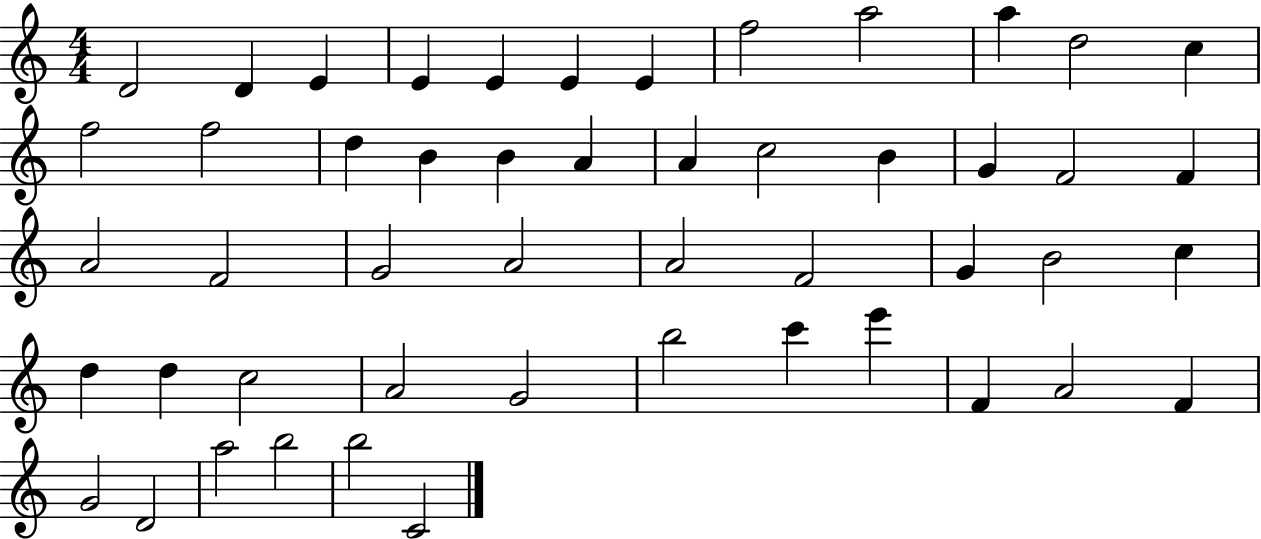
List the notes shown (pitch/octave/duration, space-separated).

D4/h D4/q E4/q E4/q E4/q E4/q E4/q F5/h A5/h A5/q D5/h C5/q F5/h F5/h D5/q B4/q B4/q A4/q A4/q C5/h B4/q G4/q F4/h F4/q A4/h F4/h G4/h A4/h A4/h F4/h G4/q B4/h C5/q D5/q D5/q C5/h A4/h G4/h B5/h C6/q E6/q F4/q A4/h F4/q G4/h D4/h A5/h B5/h B5/h C4/h